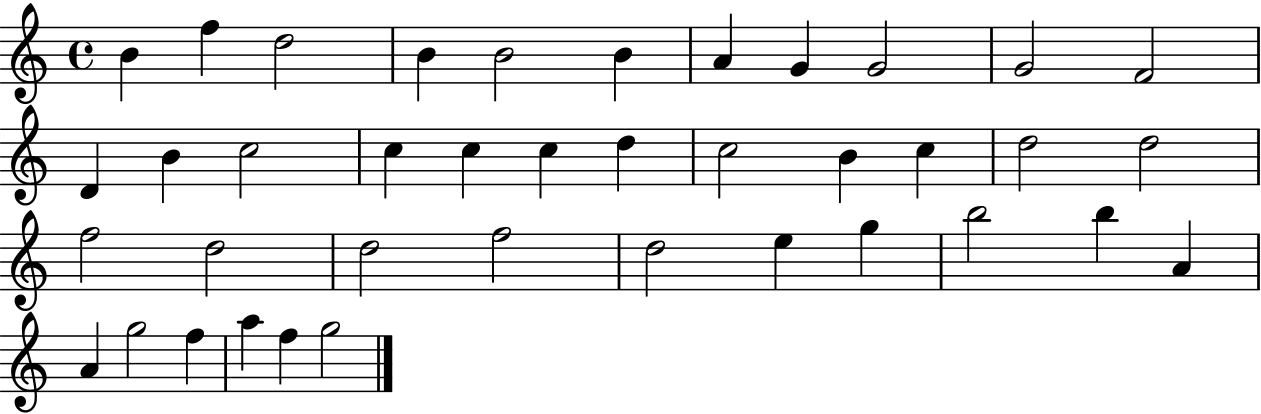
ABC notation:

X:1
T:
M:C
L:1/8
K:C
B2 f2 d4 | B2 B4 B2 | A2 G2 G4 | G4 F4 |
D2 B2 c4 | c2 c2 c2 d2 | c4 B2 c2 | d4 d4 |
f4 d4 | d4 f4 | d4 e2 g2 | b4 b2 A2 |
A2 g4 f2 | a2 f2 g4 |]